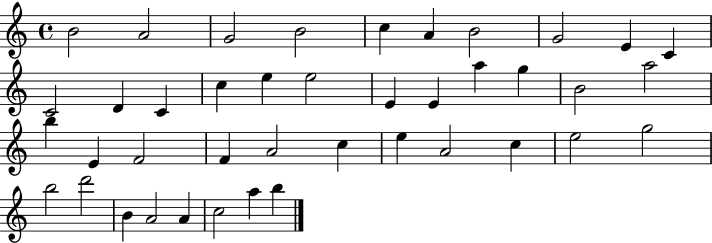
X:1
T:
M:C
L:1/8
K:C
B4 A4 | G4 B4 | c2 A2 B4 | G4 E2 C2 |
C4 D2 C2 | c2 e2 e4 | E2 E2 a2 g2 | B4 a4 |
b2 E2 F4 | F2 A4 c2 | e2 A4 c2 | e4 g4 |
b4 d'4 | B2 A4 A2 | c4 a2 b2 |]